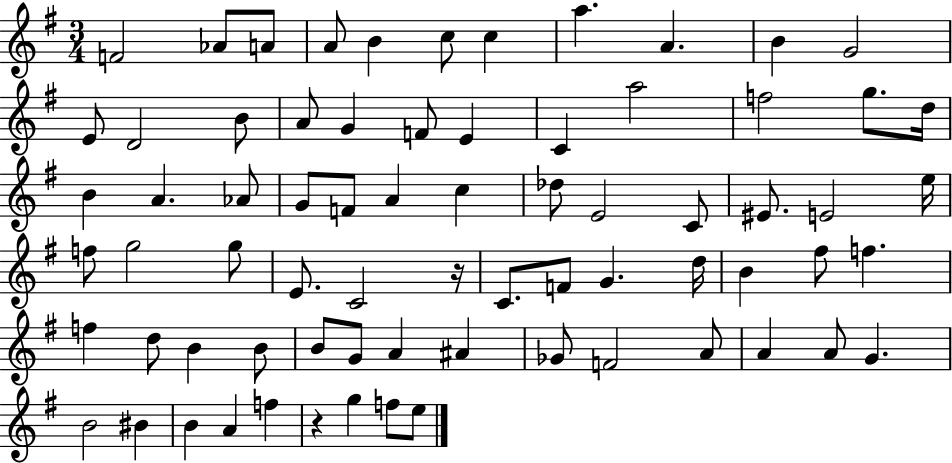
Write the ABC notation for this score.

X:1
T:
M:3/4
L:1/8
K:G
=F4 _A =A | A B2 c c2 | a3 A3 | B2 G4 |
E D4 B | A G2 =F E2 | C2 a4 | =f4 g3/2 d/2 |
B2 A3 _A | G =F A2 c2 | _d E4 C | ^E3/2 =E4 =e/2 |
=f g4 g | E3/2 C4 z/2 | C3/2 =F G3 d/2 | B2 f =f3 |
=f2 d B2 B | B G A2 ^A2 | _G =F4 A | A2 A G3 |
B4 ^B2 | B2 A2 =f2 | z2 g2 =f e |]